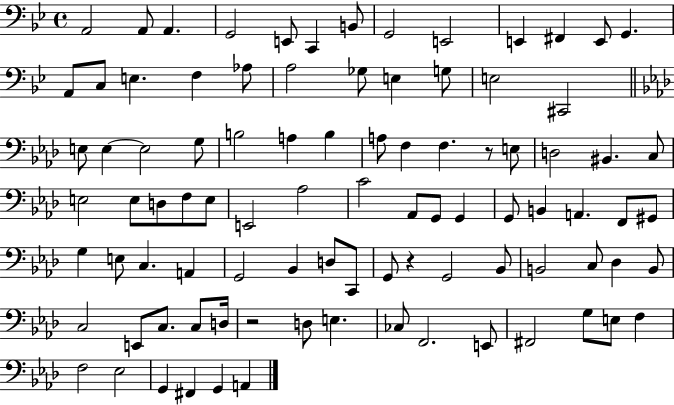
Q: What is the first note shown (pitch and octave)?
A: A2